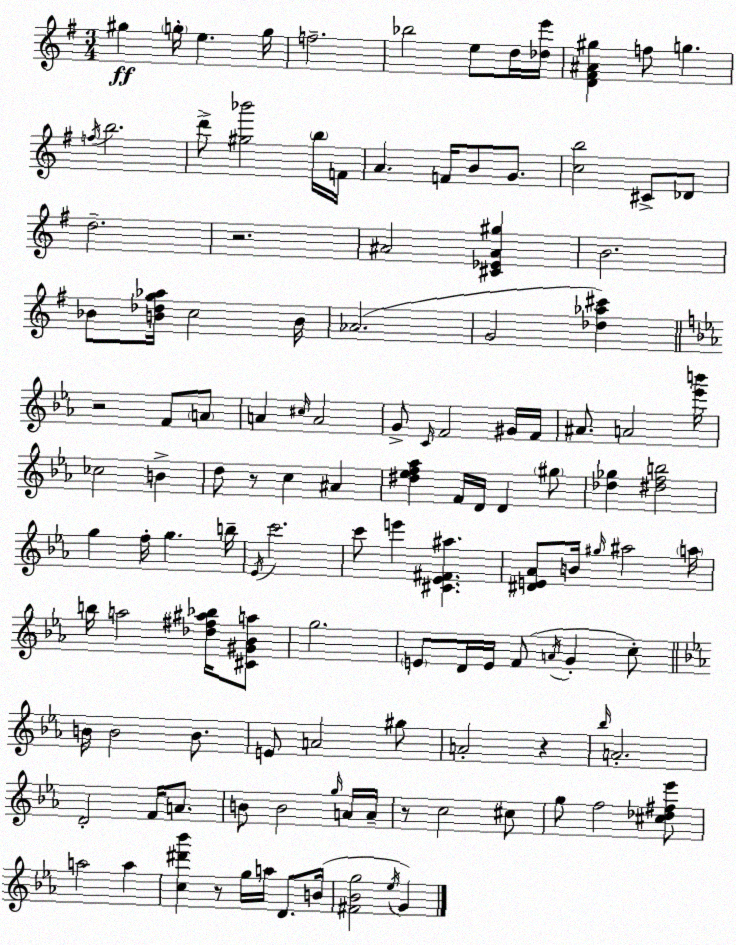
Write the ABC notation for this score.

X:1
T:
M:3/4
L:1/8
K:G
!ff!^g2 .=g/2 e3 =g/2 | !tenuto!=f6 | _b4 e d/2 [_de']/2 | [DF^A^g]2 =f =g3 |
{/=f/2} b6 | !accent!d' [^g_b']4 =b/2 =F/2 | A3 =F/2 B G3/2 | [cb]4 !accent!^C _D |
!tenuto!d6 | z6 | ^A4 [^C_E^A^g]2 | B6 |
_B [=B_dg_a]/2 c4 =B/2 | (_A6 | G4 [_d_a^c']2) ||
K:Eb
z4 F =A | =A2 {^c/2} =A4 | !accent!G {C/2} F4 ^G/2 F/2 | ^A3/2 =A4 [e'=b']/2 |
_c4 !accent!=B2 | d z c2 ^A2 | [^defa]2 F/2 =D/2 =D2 ^g | [_d_g]2 [^df=b]4 |
g2 .f/2 g3 !tenuto!=b/2 | {/E/2} c'6 | c' =e'2 [^C_E^F^a]3 | [^D=EA] =B/2 {^g/2} ^a4 =a/2 |
=b/2 =a4 [_d^f^a_b]/2 [^C^G_B=a] | g6 | =E D/2 =E/2 (F {/=A/2} .G2 .c) ||
K:Eb
=B/2 =B4 =B3/2 | =E =A4 ^g | .=A4 z2 | {b/2} .=A6 |
.D4 F/2 =A3/2 | =B =B4 {g/2} =A/2 !tenuto!=A/2 | z c4 ^c | g f4 [^c_d^fe'] |
=a4 =a2 | [c^d'b']2 z g/2 =a/2 =D3/2 (=B/2 | [^FBg]4 {/e/2} G2) |]